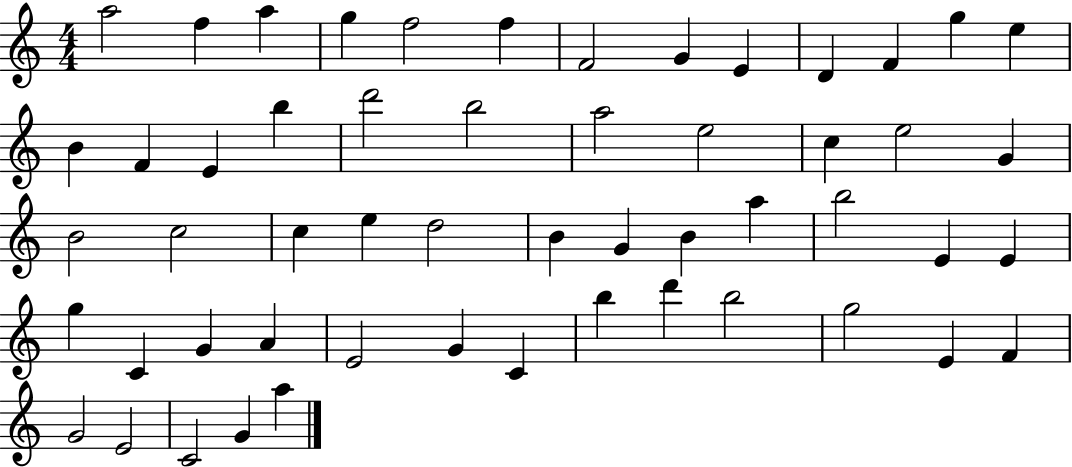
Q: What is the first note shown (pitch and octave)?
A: A5